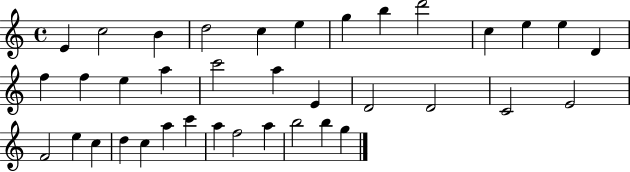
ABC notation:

X:1
T:
M:C
L:1/8
K:C
E2 c4 B2 | d4 c2 e2 | g2 b2 d'4 | c2 e2 e2 D2 |
f2 f2 e2 a2 | c'4 a2 E2 | D4 D4 | C4 E4 |
F4 e2 c2 | d2 c2 a2 c'2 | a2 f4 a2 | b4 b2 g2 |]